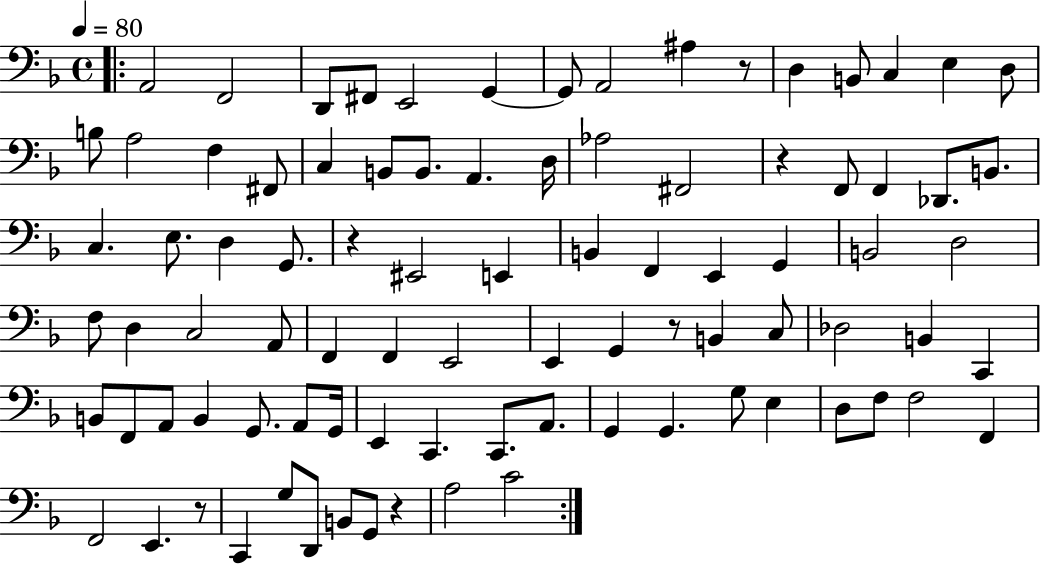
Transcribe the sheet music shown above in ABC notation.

X:1
T:
M:C
L:1/8
Q:1/4=80
K:F clef=bass
|: A,,4 F,,4 | D,, ^F,, E,,4 G,,2- | G,, A,,4 ^A,2 z | D,2 =B,, C,2 E,2 D, |
=B, A,4 F,2 ^F,, | C,2 =B,, =B,,3/2 A,,3 D,/2 | _A,4 ^F,,4 | z2 F,, F,,2 _D,,3/2 =B,,3/2 |
C,3 E,3/2 D,2 G,,3/2 | z2 ^E,,4 =E,,2 | =B,,2 F,,2 E,,2 G,,2 | =B,,4 D,4 |
F, D,2 C,4 A,, | F,,2 F,,2 E,,4 | E,,2 G,,2 z =B,,2 C, | _D,4 =B,,2 C,,2 |
=B,, F,, A,, =B,,2 G,,3/2 A,, G,,/2 | E,,2 C,,3 C,,3/2 A,,3/2 | G,,2 G,,3 G, E,2 | D, F, F,4 F,,2 |
F,,4 E,,3 z | C,,2 G, D,, =B,, G,, z2 | A,4 C4 :|